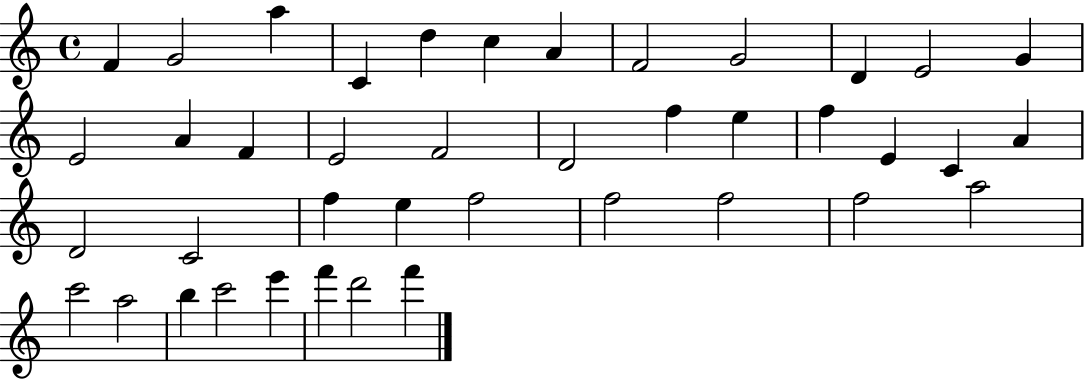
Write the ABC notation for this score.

X:1
T:
M:C
L:1/8
K:C
F2 G4 a2 | C2 d2 c2 A2 | F4 G4 | D2 E4 G2 |
E4 A2 F2 | E4 F4 | D4 f2 e2 | f2 E2 C2 A2 |
D4 C4 | f2 e2 f4 | f4 f4 | f4 a4 |
c'4 a4 | b2 c'4 e'2 | f'2 d'4 f'2 |]